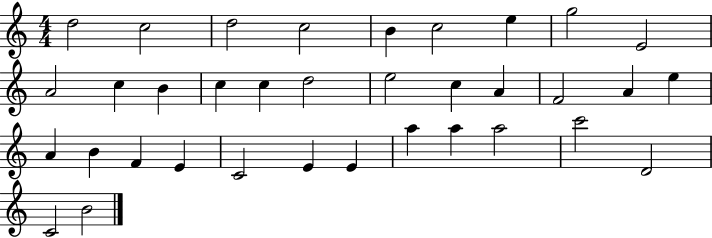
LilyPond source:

{
  \clef treble
  \numericTimeSignature
  \time 4/4
  \key c \major
  d''2 c''2 | d''2 c''2 | b'4 c''2 e''4 | g''2 e'2 | \break a'2 c''4 b'4 | c''4 c''4 d''2 | e''2 c''4 a'4 | f'2 a'4 e''4 | \break a'4 b'4 f'4 e'4 | c'2 e'4 e'4 | a''4 a''4 a''2 | c'''2 d'2 | \break c'2 b'2 | \bar "|."
}